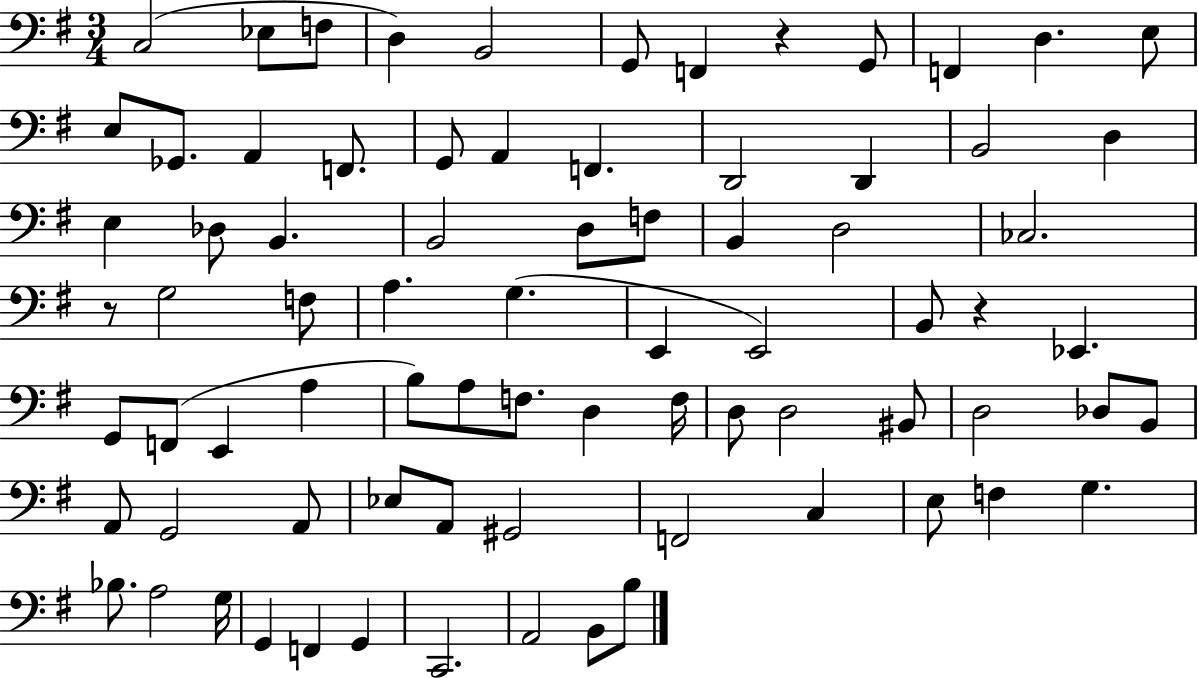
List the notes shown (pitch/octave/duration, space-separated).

C3/h Eb3/e F3/e D3/q B2/h G2/e F2/q R/q G2/e F2/q D3/q. E3/e E3/e Gb2/e. A2/q F2/e. G2/e A2/q F2/q. D2/h D2/q B2/h D3/q E3/q Db3/e B2/q. B2/h D3/e F3/e B2/q D3/h Cb3/h. R/e G3/h F3/e A3/q. G3/q. E2/q E2/h B2/e R/q Eb2/q. G2/e F2/e E2/q A3/q B3/e A3/e F3/e. D3/q F3/s D3/e D3/h B#2/e D3/h Db3/e B2/e A2/e G2/h A2/e Eb3/e A2/e G#2/h F2/h C3/q E3/e F3/q G3/q. Bb3/e. A3/h G3/s G2/q F2/q G2/q C2/h. A2/h B2/e B3/e